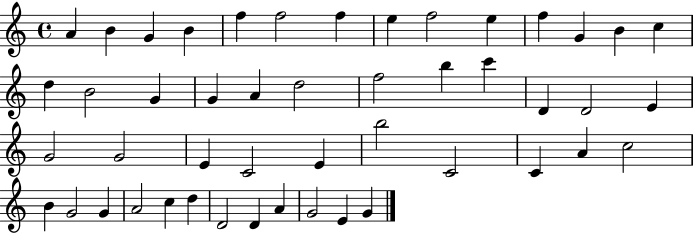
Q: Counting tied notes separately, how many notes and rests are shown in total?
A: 48